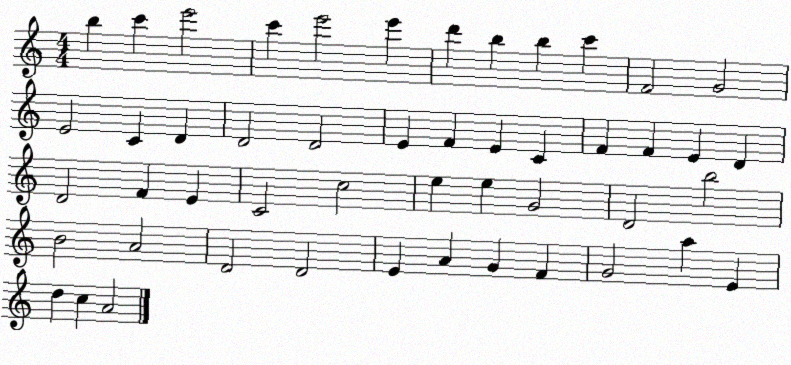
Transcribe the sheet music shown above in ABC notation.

X:1
T:
M:4/4
L:1/8
K:C
b2 c'2 e'4 | c'2 e'4 e'2 | d'2 b2 b2 c'2 | F4 G4 |
E4 C2 D2 | D4 D4 | E2 F2 E2 C2 | F2 F2 E2 D2 |
D4 F2 E2 | C4 c4 | e2 e2 G4 | D4 b4 |
B4 A4 | D4 D4 | E2 A2 G2 F2 | G4 a2 E2 |
d2 c2 A4 |]